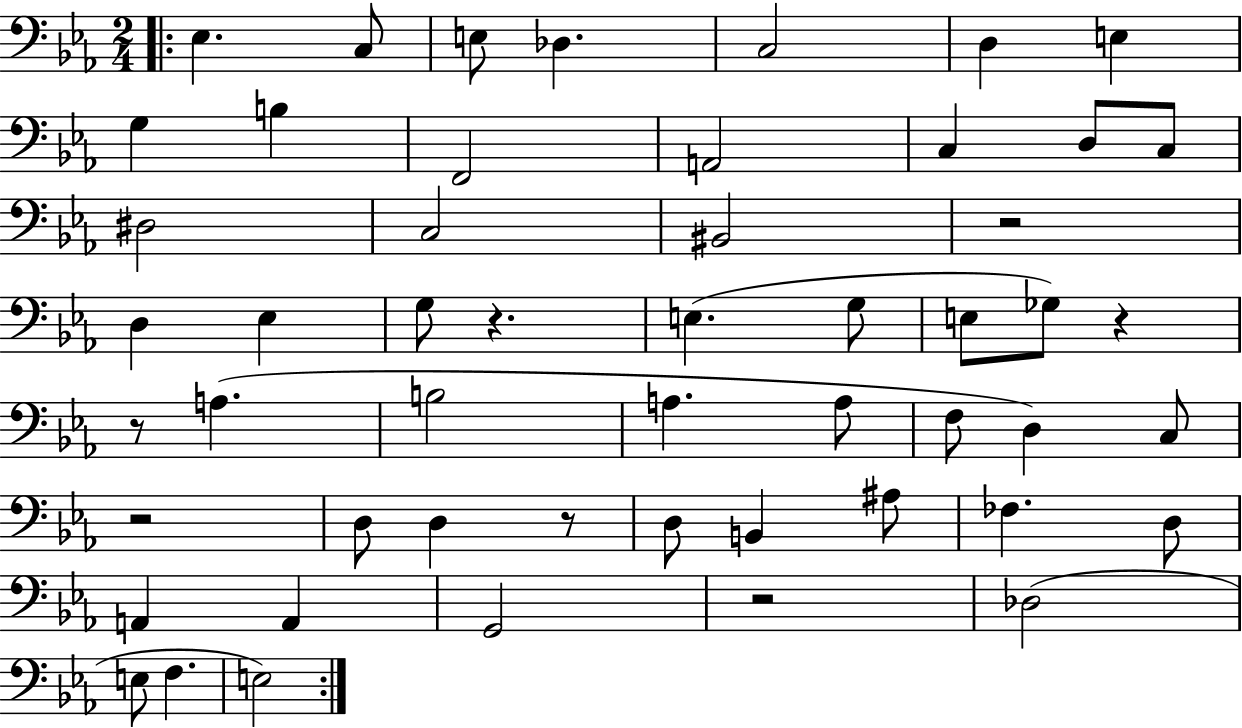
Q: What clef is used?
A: bass